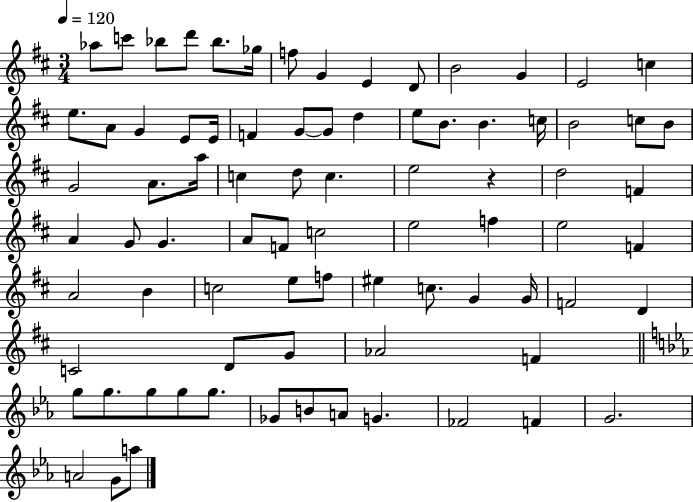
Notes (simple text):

Ab5/e C6/e Bb5/e D6/e Bb5/e. Gb5/s F5/e G4/q E4/q D4/e B4/h G4/q E4/h C5/q E5/e. A4/e G4/q E4/e E4/s F4/q G4/e G4/e D5/q E5/e B4/e. B4/q. C5/s B4/h C5/e B4/e G4/h A4/e. A5/s C5/q D5/e C5/q. E5/h R/q D5/h F4/q A4/q G4/e G4/q. A4/e F4/e C5/h E5/h F5/q E5/h F4/q A4/h B4/q C5/h E5/e F5/e E#5/q C5/e. G4/q G4/s F4/h D4/q C4/h D4/e G4/e Ab4/h F4/q G5/e G5/e. G5/e G5/e G5/e. Gb4/e B4/e A4/e G4/q. Fb4/h F4/q G4/h. A4/h G4/e A5/e